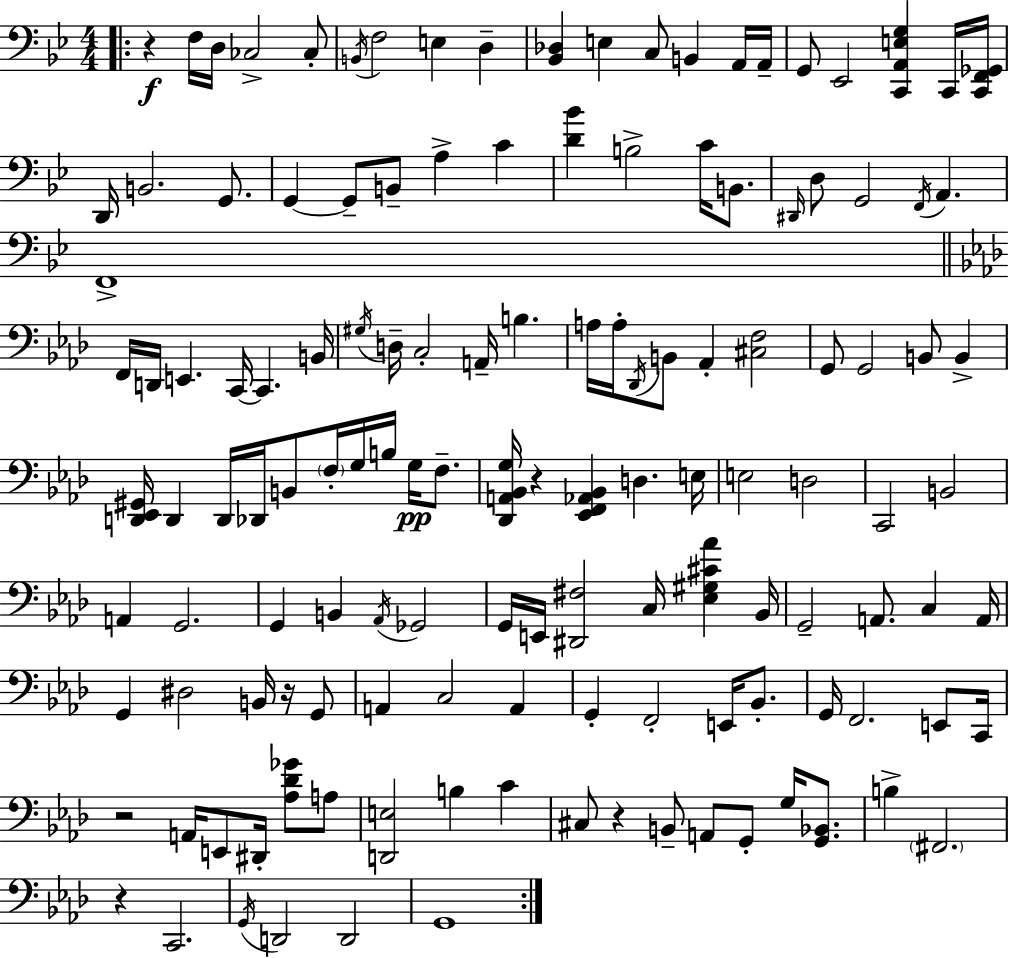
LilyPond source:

{
  \clef bass
  \numericTimeSignature
  \time 4/4
  \key g \minor
  \repeat volta 2 { \bar ".|:" r4\f f16 d16 ces2-> ces8-. | \acciaccatura { b,16 } f2 e4 d4-- | <bes, des>4 e4 c8 b,4 a,16 a,16-- | g,8 ees,2 <c, a, e g>4 c,16 <c, f, ges,>16 | \break d,16 b,2. g,8. | g,4~ g,8-- b,8-- a4-> c'4 | <d' bes'>4 b2-> c'16 b,8. | \grace { dis,16 } d8 g,2 \acciaccatura { f,16 } a,4. | \break f,1-> | \bar "||" \break \key aes \major f,16 d,16 e,4. c,16~ c,4. b,16 | \acciaccatura { gis16 } d16-- c2-. a,16-- b4. | a16 a16-. \acciaccatura { des,16 } b,8 aes,4-. <cis f>2 | g,8 g,2 b,8 b,4-> | \break <d, ees, gis,>16 d,4 d,16 des,16 b,8 \parenthesize f16-. g16 b16 g16\pp f8.-- | <des, a, bes, g>16 r4 <ees, f, aes, bes,>4 d4. e16 | e2 d2 | c,2 b,2 | \break a,4 g,2. | g,4 b,4 \acciaccatura { aes,16 } ges,2 | g,16 e,16 <dis, fis>2 c16 <ees gis cis' aes'>4 bes,16 | g,2-- a,8. c4 a,16 | \break g,4 dis2 b,16 r16 g,8 | a,4 c2 a,4 | g,4-. f,2-. e,16 bes,8.-. | g,16 f,2. e,8 c,16 | \break r2 a,16 e,8 dis,16-. <aes des' ges'>8 a8 | <d, e>2 b4 c'4 | cis8 r4 b,8-- a,8 g,8-. g16 <g, bes,>8. | b4-> \parenthesize fis,2. | \break r4 c,2. | \acciaccatura { g,16 } d,2 d,2 | g,1 | }
}